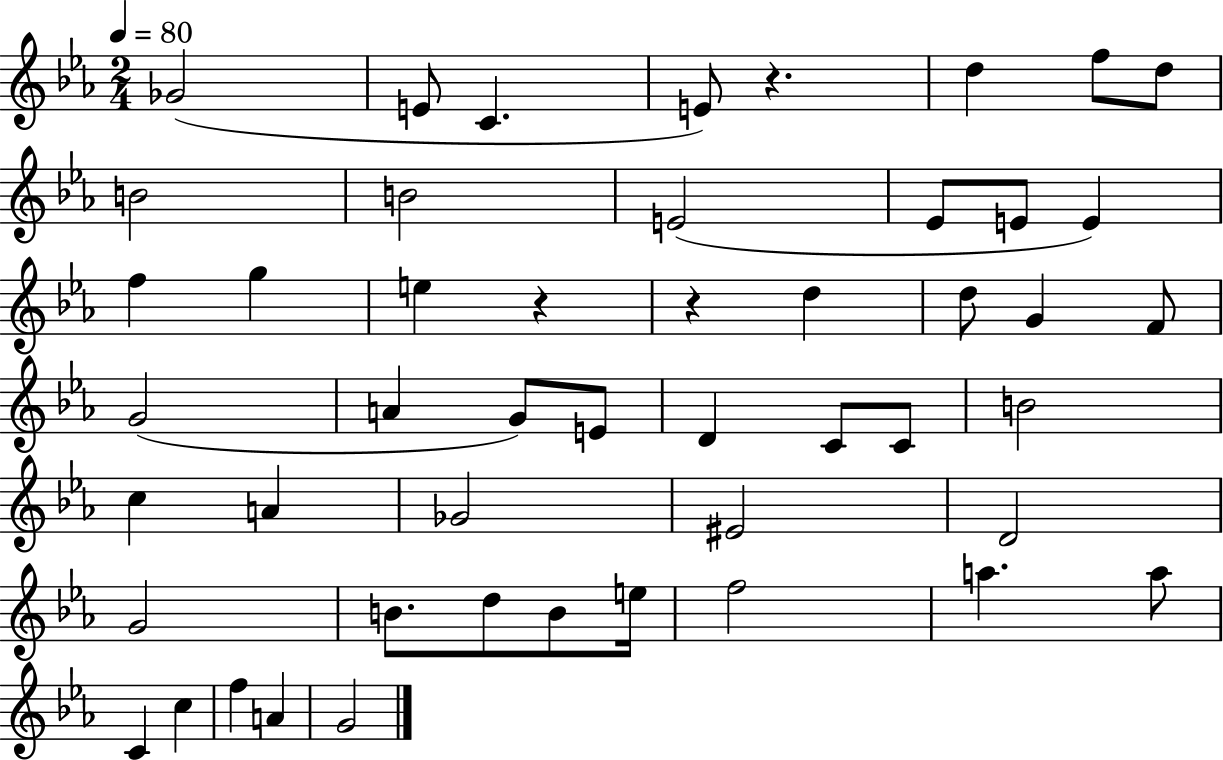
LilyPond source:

{
  \clef treble
  \numericTimeSignature
  \time 2/4
  \key ees \major
  \tempo 4 = 80
  ges'2( | e'8 c'4. | e'8) r4. | d''4 f''8 d''8 | \break b'2 | b'2 | e'2( | ees'8 e'8 e'4) | \break f''4 g''4 | e''4 r4 | r4 d''4 | d''8 g'4 f'8 | \break g'2( | a'4 g'8) e'8 | d'4 c'8 c'8 | b'2 | \break c''4 a'4 | ges'2 | eis'2 | d'2 | \break g'2 | b'8. d''8 b'8 e''16 | f''2 | a''4. a''8 | \break c'4 c''4 | f''4 a'4 | g'2 | \bar "|."
}